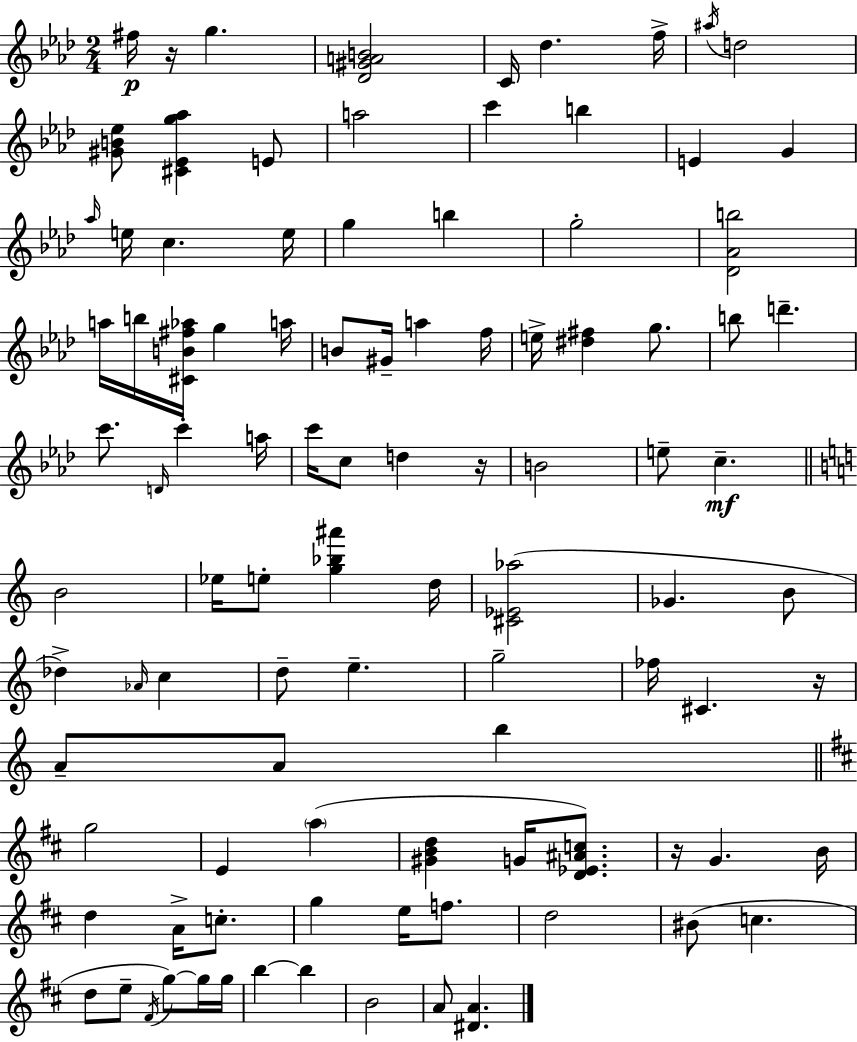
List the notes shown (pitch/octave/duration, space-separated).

F#5/s R/s G5/q. [Db4,G#4,A4,B4]/h C4/s Db5/q. F5/s {A#5/s} D5/h [G#4,B4,Eb5]/e [C#4,Eb4,G5,Ab5]/q E4/e A5/h C6/q B5/q E4/q G4/q {Ab5/s} E5/s C5/q. E5/s G5/q B5/q G5/h [Db4,Ab4,B5]/h A5/s B5/s [C#4,B4,F#5,Ab5]/s G5/q A5/s B4/e G#4/s A5/q F5/s E5/s [D#5,F#5]/q G5/e. B5/e D6/q. C6/e. {D4/s} C6/q A5/s C6/s C5/e D5/q R/s B4/h E5/e C5/q. B4/h Eb5/s E5/e [G5,Bb5,A#6]/q D5/s [C#4,Eb4,Ab5]/h Gb4/q. B4/e Db5/q {Ab4/s} C5/q D5/e E5/q. G5/h Fb5/s C#4/q. R/s A4/e A4/e B5/q G5/h E4/q A5/q [G#4,B4,D5]/q G4/s [D4,Eb4,A#4,C5]/e. R/s G4/q. B4/s D5/q A4/s C5/e. G5/q E5/s F5/e. D5/h B#4/e C5/q. D5/e E5/e {F#4/s} G5/e G5/s G5/s B5/q B5/q B4/h A4/e [D#4,A4]/q.